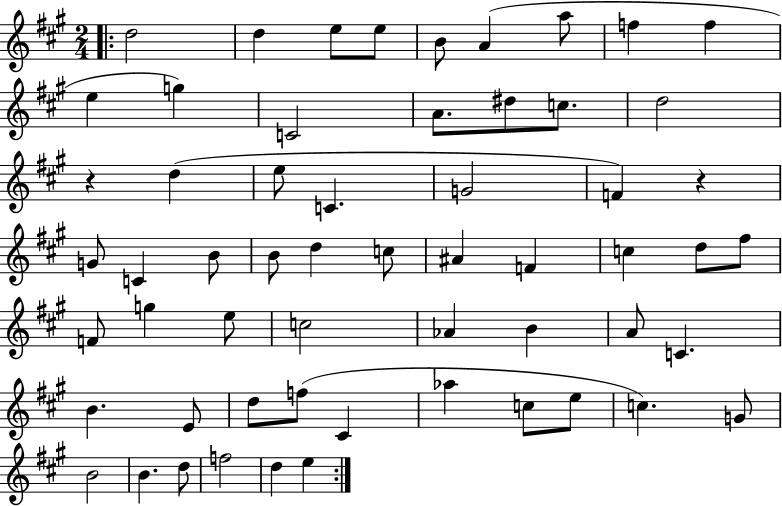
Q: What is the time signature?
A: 2/4